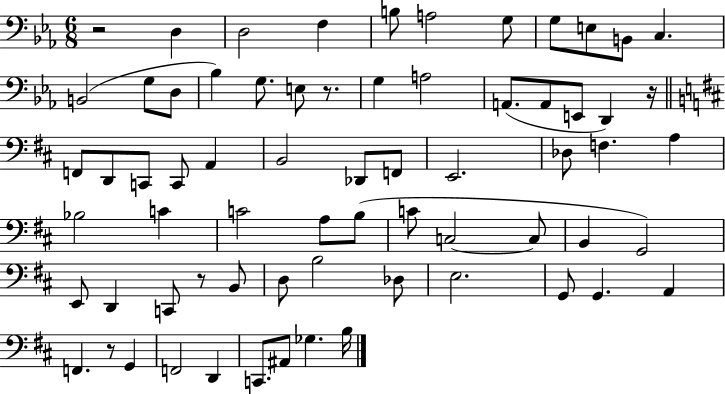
X:1
T:
M:6/8
L:1/8
K:Eb clef=bass
z4 D,2 | D,4 F,2 | =B, =A,4 G, | G, =E, =B,, C,3 |
(=B,,4 G, D, | B,2) G,3/2 =E, z3/2 | G,2 =A,4 | (=A,,3/2 =A,, =E,, D,,2) z/2 ||
K:Bm clef=bass
=F,, D,, =C,, =C,, A,,2 | B,,4 _D,, =F,, | E,,6 | _D, =F,3 A,2 |
_B,4 =C2 | =C4 A, (B, | =C =C,4- =C, | B,,2 G,,4) |
E,, D,,2 =C,, z B,, | D, B,4 _D, | E,6 | G,, G,,3 A,,2 |
=F,,3 z G,,2 | =F,,4 D,,2 | =C,,3/2 ^A,, _G,3 B,/2 |]